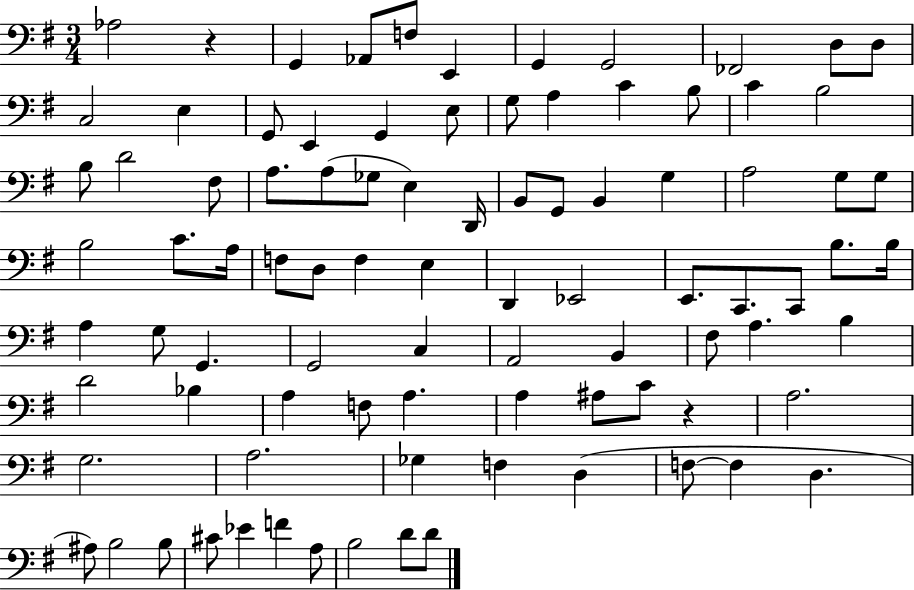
Ab3/h R/q G2/q Ab2/e F3/e E2/q G2/q G2/h Fb2/h D3/e D3/e C3/h E3/q G2/e E2/q G2/q E3/e G3/e A3/q C4/q B3/e C4/q B3/h B3/e D4/h F#3/e A3/e. A3/e Gb3/e E3/q D2/s B2/e G2/e B2/q G3/q A3/h G3/e G3/e B3/h C4/e. A3/s F3/e D3/e F3/q E3/q D2/q Eb2/h E2/e. C2/e. C2/e B3/e. B3/s A3/q G3/e G2/q. G2/h C3/q A2/h B2/q F#3/e A3/q. B3/q D4/h Bb3/q A3/q F3/e A3/q. A3/q A#3/e C4/e R/q A3/h. G3/h. A3/h. Gb3/q F3/q D3/q F3/e F3/q D3/q. A#3/e B3/h B3/e C#4/e Eb4/q F4/q A3/e B3/h D4/e D4/e